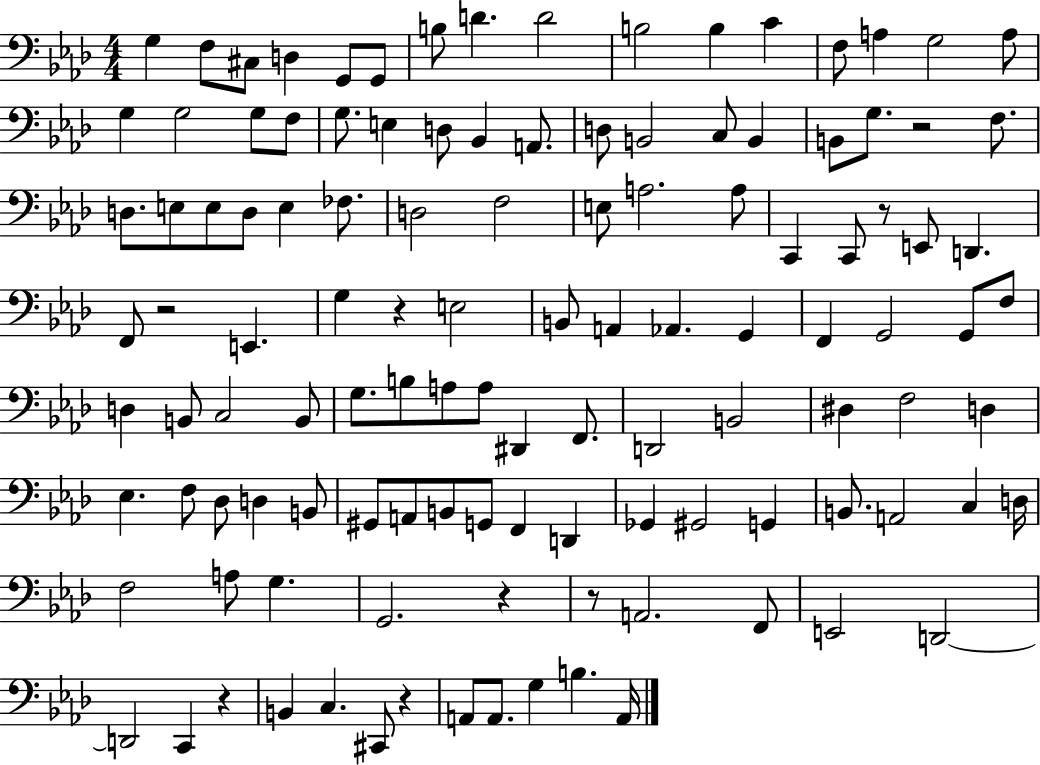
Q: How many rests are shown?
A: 8